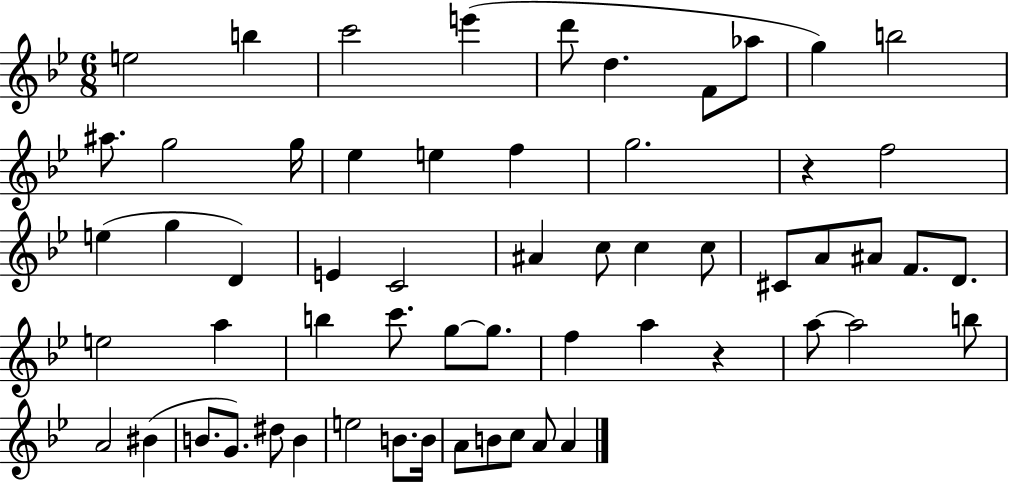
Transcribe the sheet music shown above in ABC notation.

X:1
T:
M:6/8
L:1/8
K:Bb
=e4 =b2 | c'4 (=e'2 | d' d3 F _a | g2) =b4 |
^a3/2 g4 g/2 | e2 =e2 f2 | g6 | z2 f4 |
(=e2 g2 D2) | =E2 C4 | ^A2 c c2 c | ^C A ^A F3/2 D3/2 |
=e4 a2 | =b2 c'3/2 g- g3/2 | f2 a2 z2 | a- a4 =b |
A4 (^B2 | =B3/2 G3/2) ^d =B2 | =e4 =B3/2 =B/2 | A =B c A A2 |]